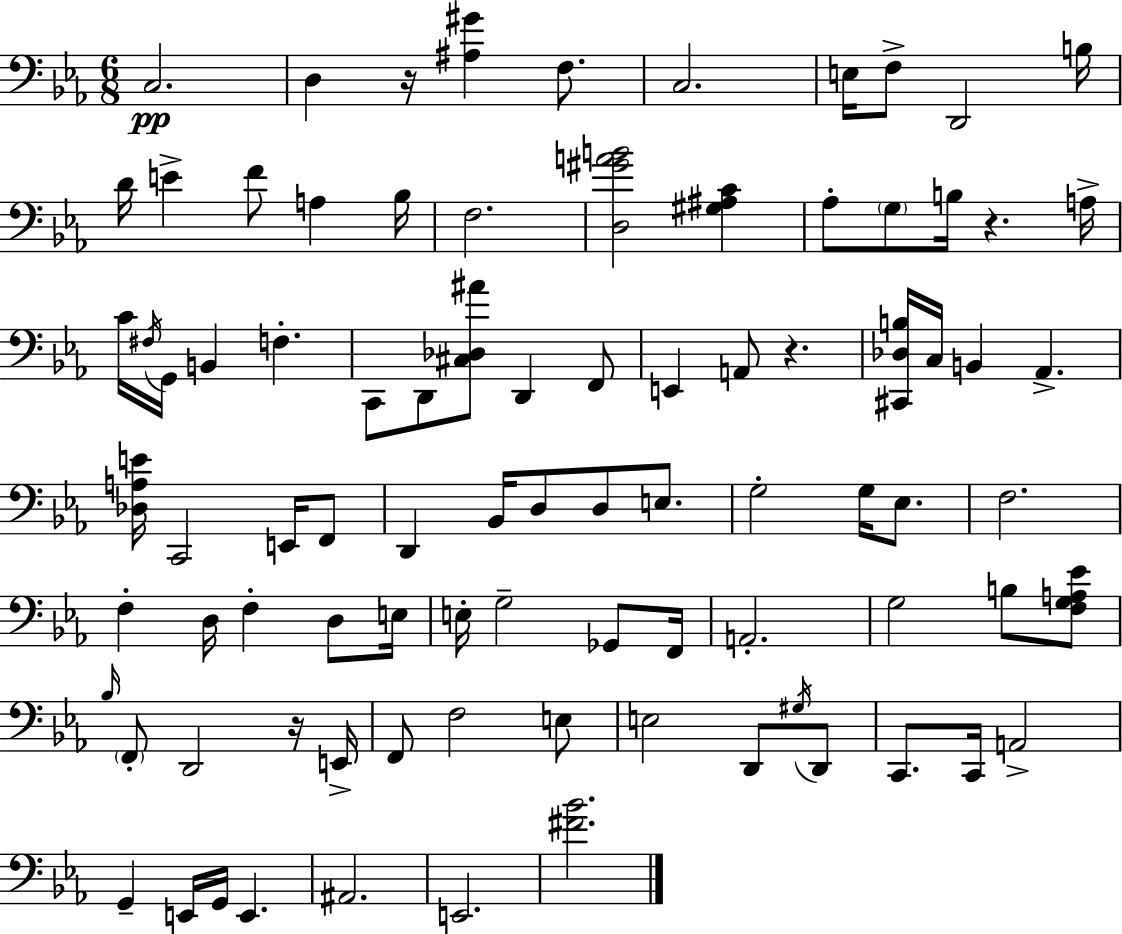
{
  \clef bass
  \numericTimeSignature
  \time 6/8
  \key c \minor
  c2.\pp | d4 r16 <ais gis'>4 f8. | c2. | e16 f8-> d,2 b16 | \break d'16 e'4-> f'8 a4 bes16 | f2. | <d gis' a' b'>2 <gis ais c'>4 | aes8-. \parenthesize g8 b16 r4. a16-> | \break c'16 \acciaccatura { fis16 } g,16 b,4 f4.-. | c,8 d,8 <cis des ais'>8 d,4 f,8 | e,4 a,8 r4. | <cis, des b>16 c16 b,4 aes,4.-> | \break <des a e'>16 c,2 e,16 f,8 | d,4 bes,16 d8 d8 e8. | g2-. g16 ees8. | f2. | \break f4-. d16 f4-. d8 e16 | e16-. g2-- ges,8 f,16 | a,2.-. | g2 b8 <f g a ees'>8 | \break \grace { bes16 } \parenthesize f,8-. d,2 r16 e,16-> | f,8 f2 e8 | e2 d,8 \acciaccatura { gis16 } d,8 | c,8. c,16 a,2-> | \break g,4-- e,16 g,16 e,4. | ais,2. | e,2. | <fis' bes'>2. | \break \bar "|."
}